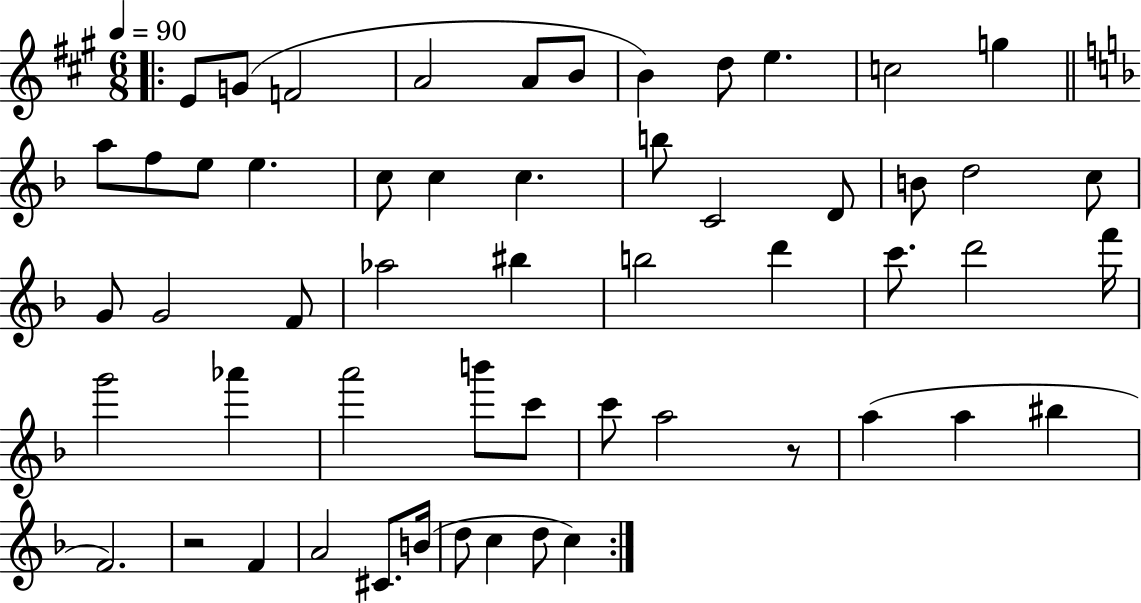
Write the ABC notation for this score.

X:1
T:
M:6/8
L:1/8
Q:1/4=90
K:A
|: E (=G =F4 | A4 A B | B2) d e3 | =c4 =g2 ||
K:F
a f e e3 | c c2 c3 | =b C4 D | =B d4 c |
G G4 F | _a4 ^b2 | =b4 d'2 | c'3/2 d'4 f'/2 |
g'4 _a'2 | a'4 =b' c' | c' a4 z | (a2 a2 ^b2 |
F6) | z4 F2 | A4 ^C3/2 (=B/2 | d c2 d c2) :|